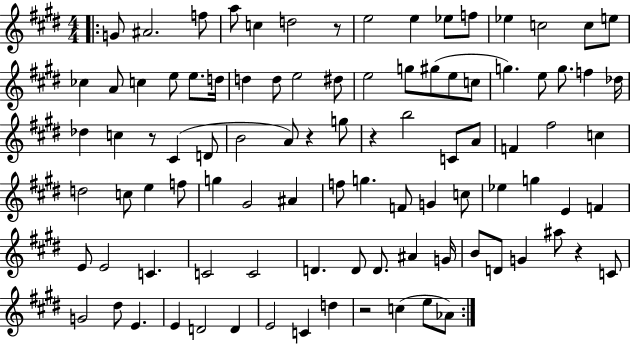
G4/e A#4/h. F5/e A5/e C5/q D5/h R/e E5/h E5/q Eb5/e F5/e Eb5/q C5/h C5/e E5/e Cb5/q A4/e C5/q E5/e E5/e. D5/s D5/q D5/e E5/h D#5/e E5/h G5/e G#5/e E5/e C5/e G5/q. E5/e G5/e. F5/q Db5/s Db5/q C5/q R/e C#4/q D4/e B4/h A4/e R/q G5/e R/q B5/h C4/e A4/e F4/q F#5/h C5/q D5/h C5/e E5/q F5/e G5/q G#4/h A#4/q F5/e G5/q. F4/e G4/q C5/e Eb5/q G5/q E4/q F4/q E4/e E4/h C4/q. C4/h C4/h D4/q. D4/e D4/e. A#4/q G4/s B4/e D4/e G4/q A#5/e R/q C4/e G4/h D#5/e E4/q. E4/q D4/h D4/q E4/h C4/q D5/q R/h C5/q E5/e Ab4/e